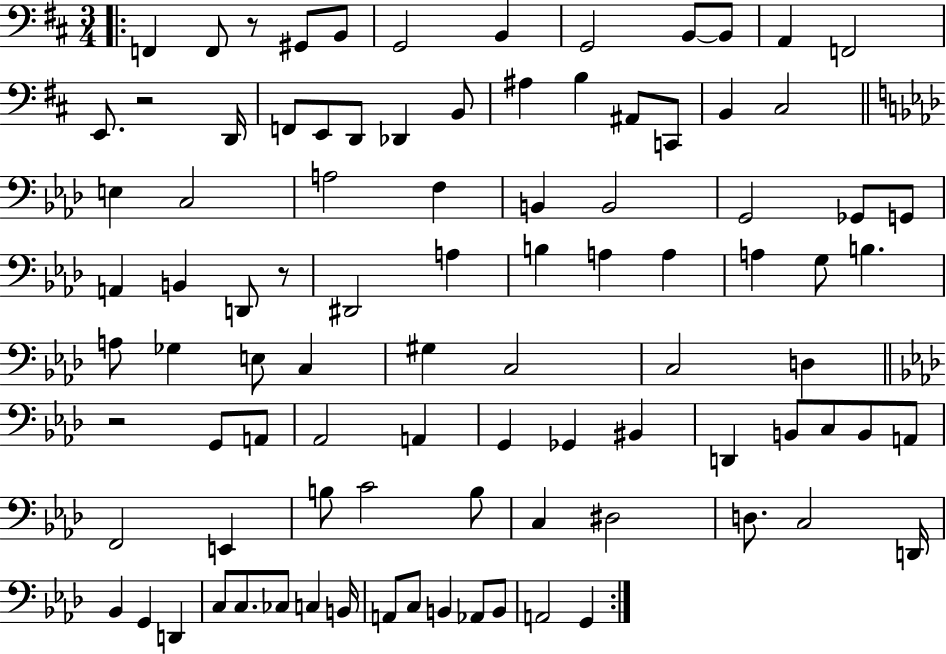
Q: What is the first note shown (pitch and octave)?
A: F2